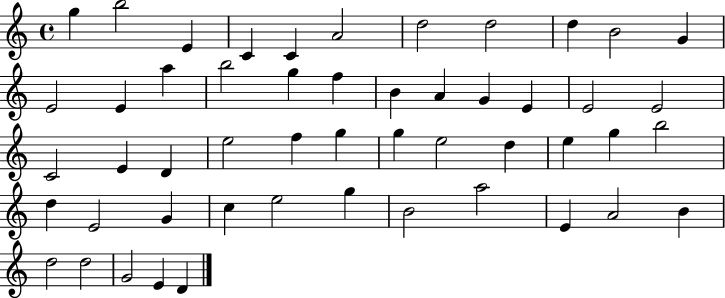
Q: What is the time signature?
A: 4/4